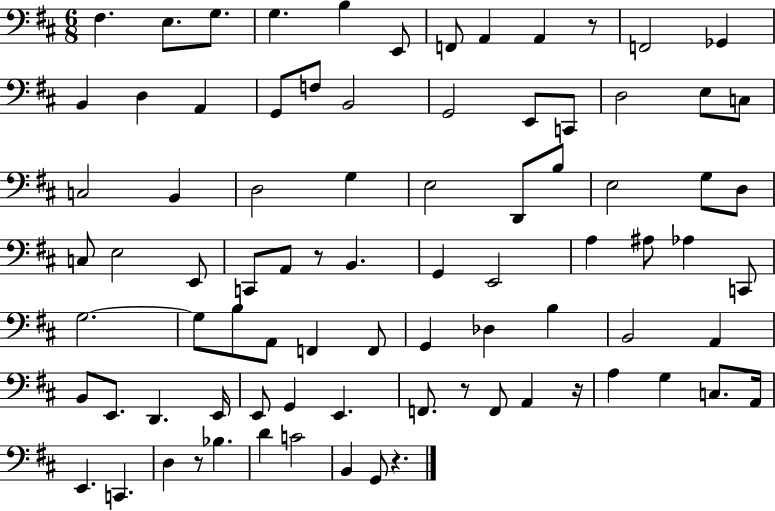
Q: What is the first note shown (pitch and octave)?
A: F#3